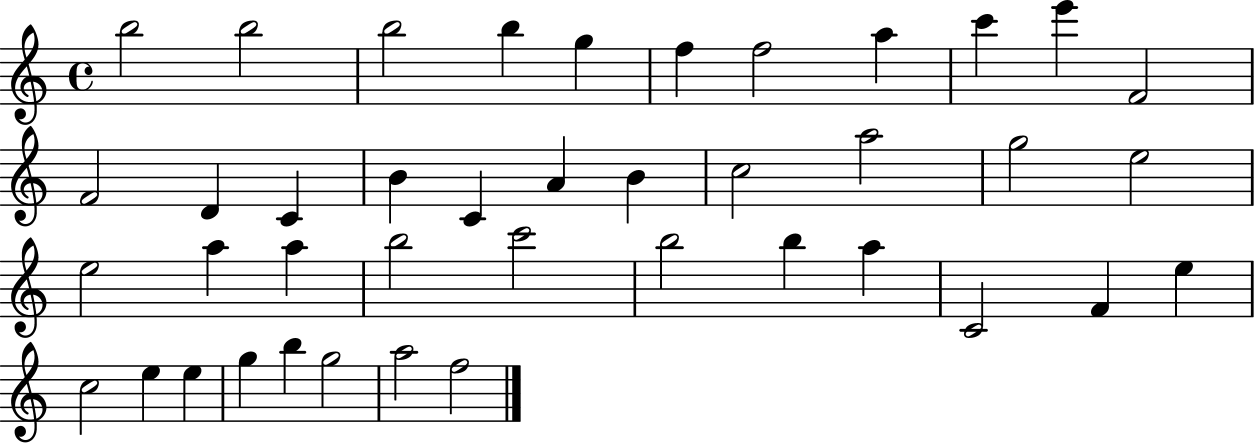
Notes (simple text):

B5/h B5/h B5/h B5/q G5/q F5/q F5/h A5/q C6/q E6/q F4/h F4/h D4/q C4/q B4/q C4/q A4/q B4/q C5/h A5/h G5/h E5/h E5/h A5/q A5/q B5/h C6/h B5/h B5/q A5/q C4/h F4/q E5/q C5/h E5/q E5/q G5/q B5/q G5/h A5/h F5/h